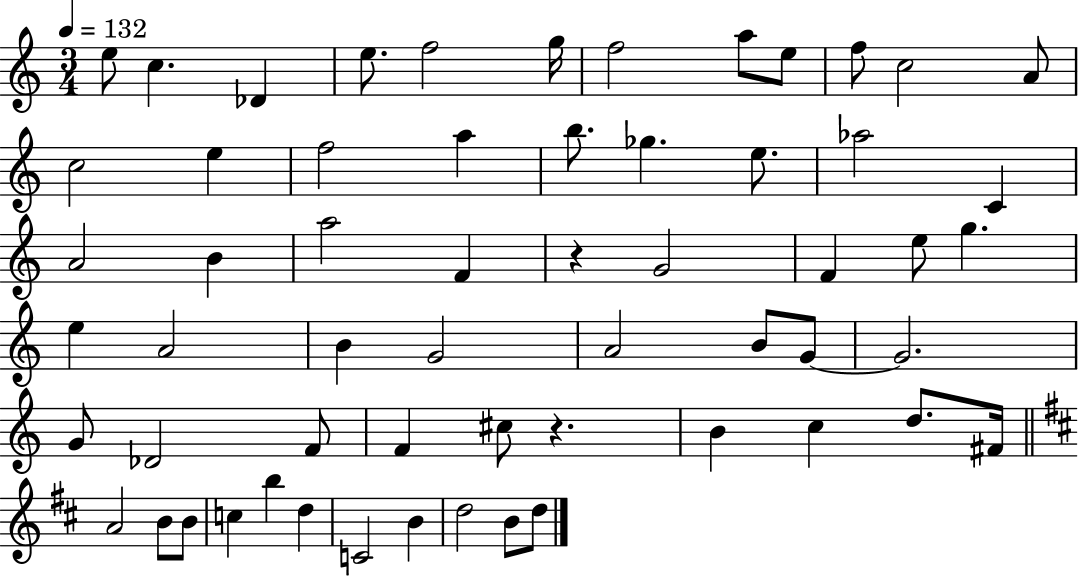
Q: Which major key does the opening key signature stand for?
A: C major